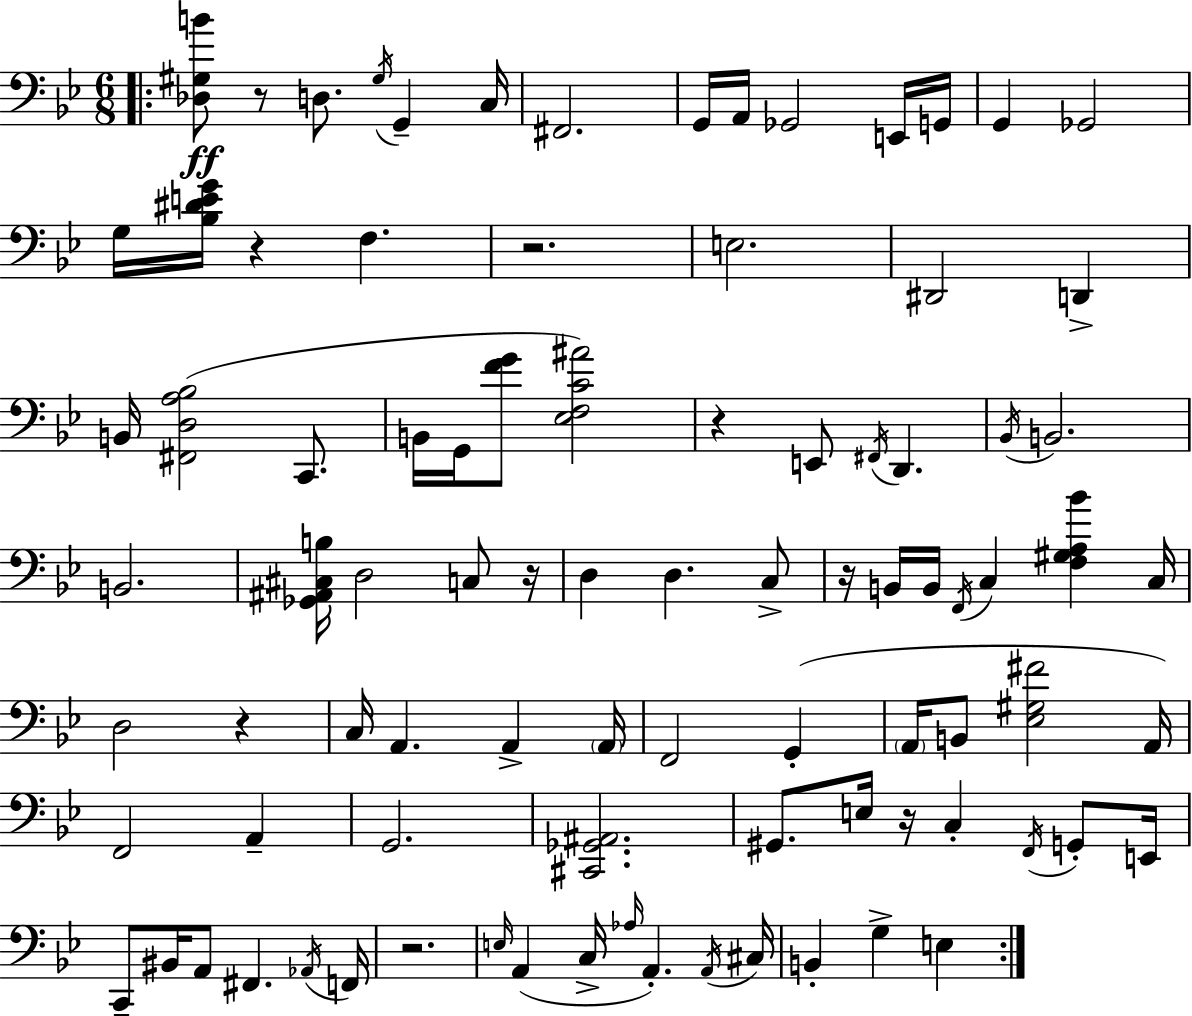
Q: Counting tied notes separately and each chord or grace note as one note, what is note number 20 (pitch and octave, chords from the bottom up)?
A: B2